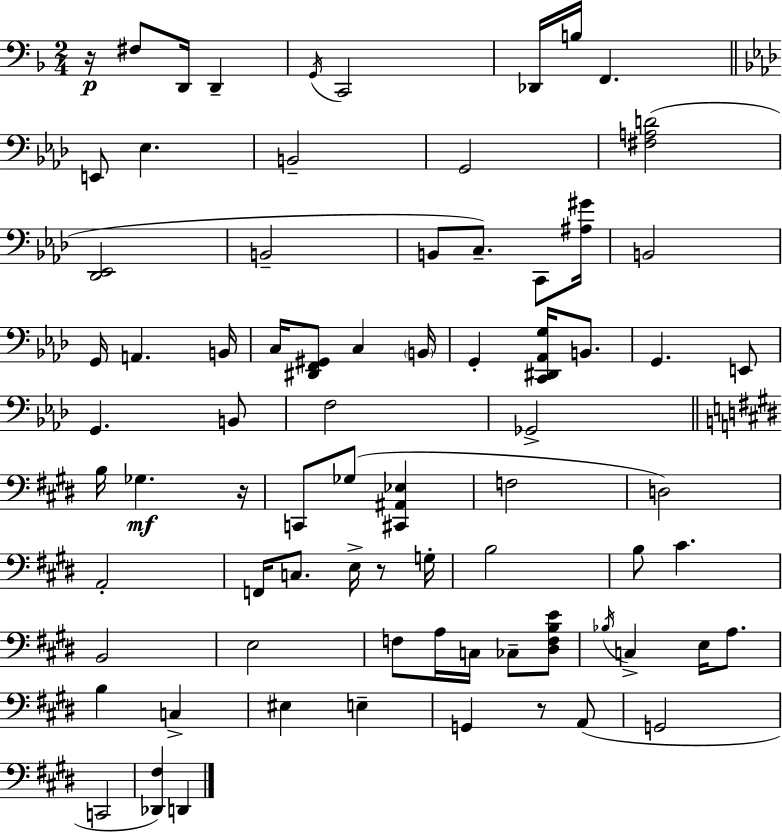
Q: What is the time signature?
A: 2/4